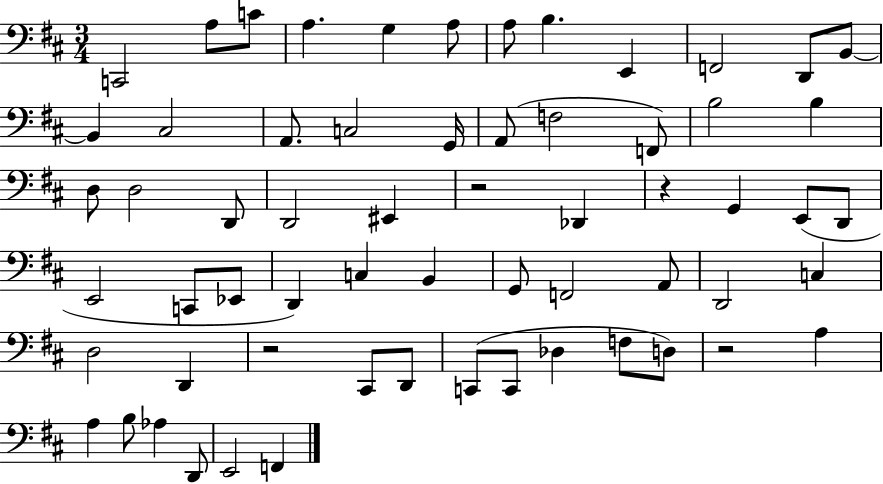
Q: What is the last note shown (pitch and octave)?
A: F2